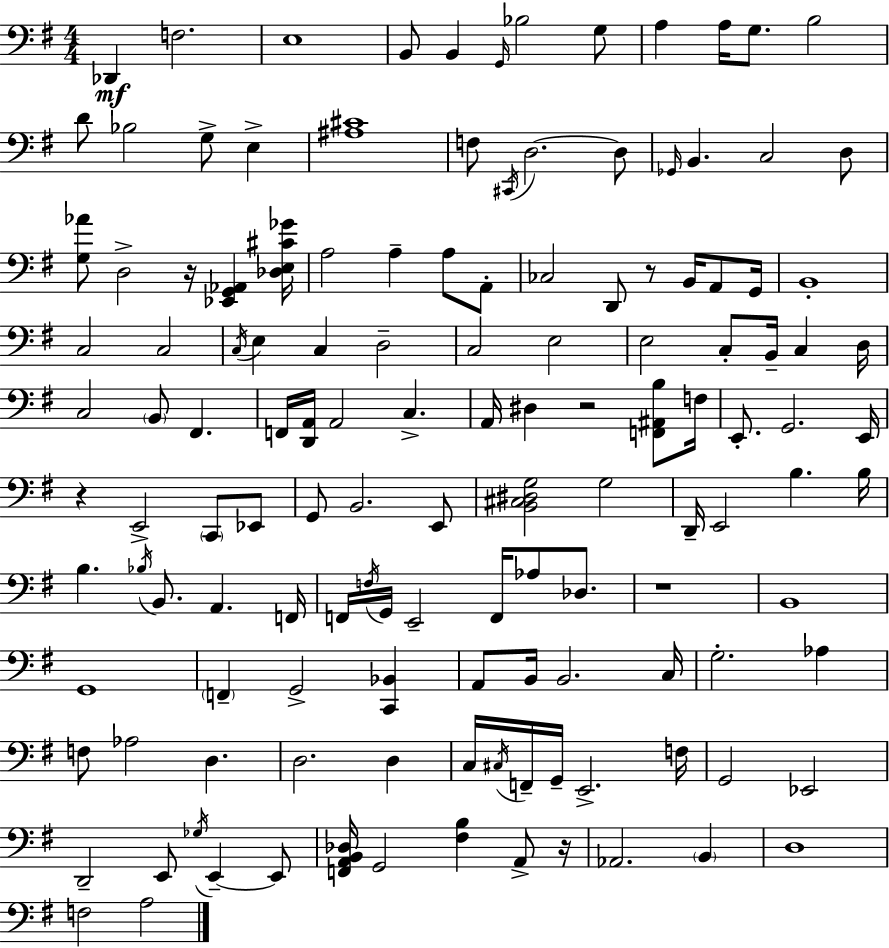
X:1
T:
M:4/4
L:1/8
K:G clef=bass
!mf!_D,,2 =F,6 | E,8 | B,, B,,2 {G,,/2} _B,4 G, | A,2 A,/2 G,3/2 B,4 |
D _B,4 !accent!G, !accent!E,2 | [^A,^C]8 | =F, {/^C,,/2} D,6- D, | {_G,,/2} B,,3 C,4 D, |
[G,_A] !accent!D,4 z/2 [_E,,G,,_A,,]2 [_D,=E,^C_G]/2 | A,4 !tenuto!A,2 A, .A,, | _C,4 D,, z B,,/2 A,, G,,/2 | .B,,8 |
C,4 C,4 | {/C,/2} E,2 C,2 !tenuto!D,4 | C,4 E,4 | E,4 .C, !tenuto!B,,/2 C,2 D,/2 |
C,4 B,, F,,3 | =F,,/2 [D,,A,,]/2 A,,4 !accent!C,3 | A,,/2 ^D,2 z4 [=F,,^A,,B,] =F,/2 | .E,,3/2 G,,6 E,,/2 |
z2 !accent!E,,4 C,, _E,, | G,, B,,6 E,, | [B,,^C,^D,G,]4 G,4 | !tenuto!D,,/2 E,,4 B,3 B,/2 |
B,3 {/_B,/2} =B,,3/2 A,,3 =F,,/2 | =F,,/2 {/=F,/2} G,,/2 !tenuto!E,,4 =F,,/2 _A, _D,3/2 | z8 | B,,8 |
G,,8 | !tenuto!=F,,2 !accent!G,,4 [C,,_B,,]2 | A,, B,,/2 B,,6 C,/2 | .G,6 _A,2 |
=F, _A,4 D,3 | D,6 D,2 | C,/2 {/^C,/2} !tenuto!=F,,/2 !tenuto!G,,/2 !accent!E,,6 =F,/2 | G,,4 _E,,4 |
!tenuto!D,,4 E,, {/_G,/2} !tenuto!E,,2- E,, | [=F,,A,,B,,_D,]/2 G,,4 [^F,B,]2 !accent!A,, z/2 | _A,,6 B,,2 | D,8 |
=F,4 A,4 |]